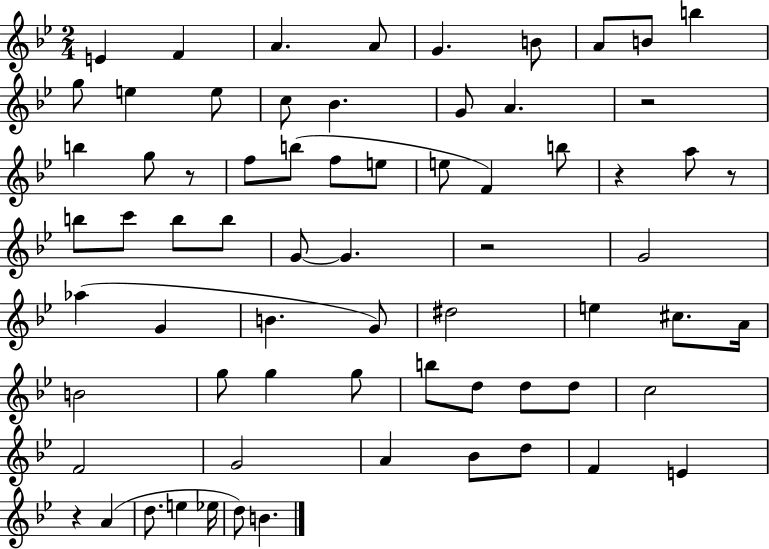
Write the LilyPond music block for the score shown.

{
  \clef treble
  \numericTimeSignature
  \time 2/4
  \key bes \major
  e'4 f'4 | a'4. a'8 | g'4. b'8 | a'8 b'8 b''4 | \break g''8 e''4 e''8 | c''8 bes'4. | g'8 a'4. | r2 | \break b''4 g''8 r8 | f''8 b''8( f''8 e''8 | e''8 f'4) b''8 | r4 a''8 r8 | \break b''8 c'''8 b''8 b''8 | g'8~ g'4. | r2 | g'2 | \break aes''4( g'4 | b'4. g'8) | dis''2 | e''4 cis''8. a'16 | \break b'2 | g''8 g''4 g''8 | b''8 d''8 d''8 d''8 | c''2 | \break f'2 | g'2 | a'4 bes'8 d''8 | f'4 e'4 | \break r4 a'4( | d''8. e''4 ees''16 | d''8) b'4. | \bar "|."
}